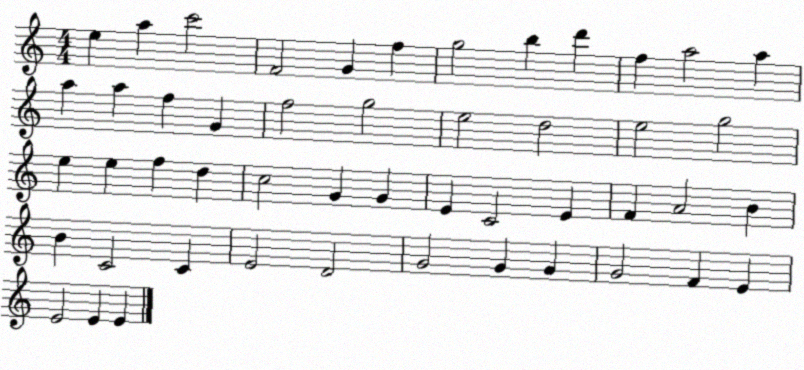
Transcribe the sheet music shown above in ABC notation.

X:1
T:
M:4/4
L:1/8
K:C
e2 a2 c'4 | F4 G2 f2 | g4 b2 d'2 | f2 a4 a2 |
a2 a2 f2 G2 | f4 g4 | e4 d4 | e4 g4 |
e2 e2 f2 d2 | c4 G2 G2 | E2 C4 E2 | F2 A4 B2 |
B2 C4 C2 | E4 D4 | G4 G2 G2 | G4 F2 E2 |
E4 E2 E2 |]